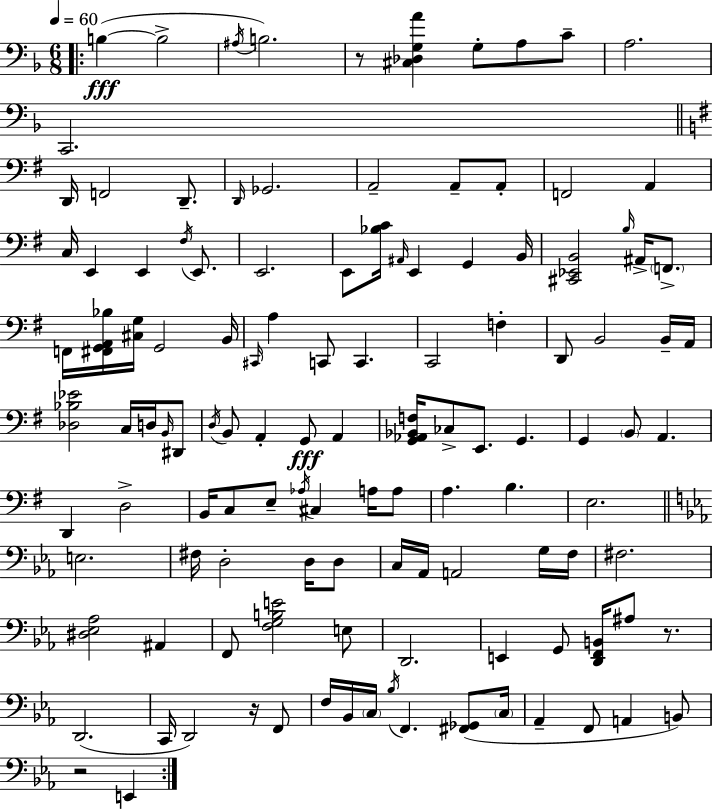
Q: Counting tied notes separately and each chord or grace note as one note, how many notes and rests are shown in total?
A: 121